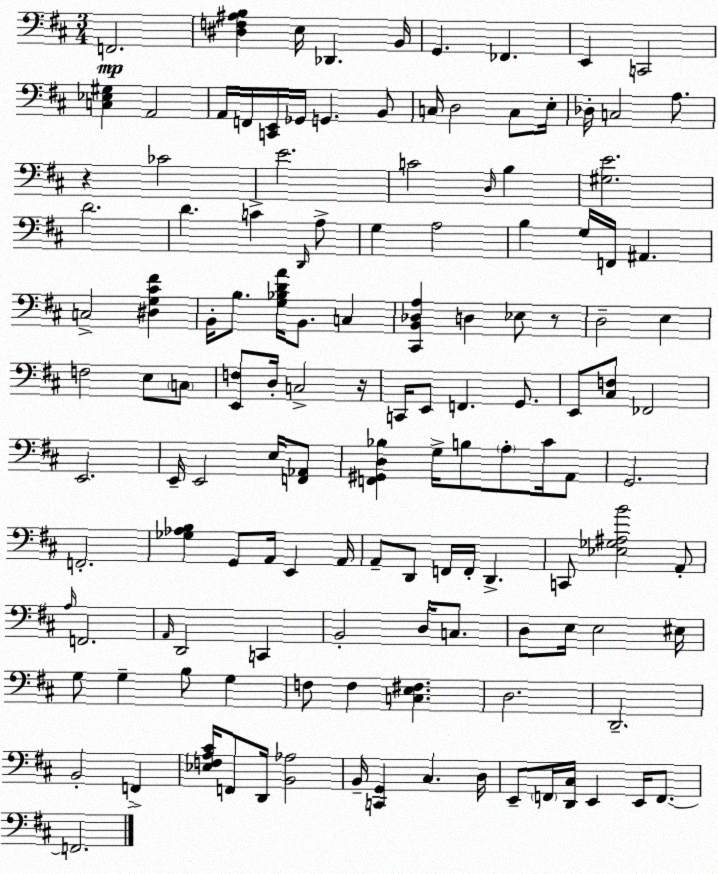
X:1
T:
M:3/4
L:1/8
K:D clef=bass
!mp!=F,,6 | [^D,=F,^A,B,]2 E,/2 _D,,3 B,,/2 | G,,3 _F,,3 | E,,2 =C,,4 |
[=C,_E,^G,]2 A,,4 | A,,/2 =F,,/2 [=C,,E,,]/2 _G,,/2 =G,,3 B,, | =C,/2 D,4 =C, .E,/2 | ._D,/2 =C,4 A,3/2 |
z2 _C4 | E6 | =C4 {D,/2} B,2 | [^G,E]6 |
D6 | D3 !accent!=C2 {D,,/2} !accent!A, | G,2 A,4 | B,2 G,/2 =F,,/2 ^A,,3 |
!accent!=C,4 [^D,G,^CF]2 | .B,,/2 B,3/2 [G,_B,DA]/2 =B,,3/2 =C,2 | [C,,B,,_D,A,]2 =D,2 _E, z | !tenuto!D,4 E,2 |
=F,4 E, =C, | [E,,=F,] .D,/2 !accent!=C,4 z/2 | =C,,/2 E,, =F,,3 G,,3/2 | E,, [C,=F,] _F,,4 |
E,,6 | !tenuto!E,,/2 E,,4 E,/2 [=F,,_A,,] | [=F,,^G,,D,_B,]2 !accent!=G,/2 =B, .A, C/2 A,, | G,,6 |
.=F,,6 | [_G,_A,B,]2 =G,, =A,,/2 E,,2 =A,,/2 | !tenuto!A,, D,, =F,,/2 .=F,,/2 !accent!D,,3 | =C,, [_E,_G,^A,B]4 .=A,, |
{A,/2} =F,,6 | {A,,/2} D,,4 =C,,2 | .B,,4 D,/2 =C,3/2 | D, E,/2 E,4 ^E,/2 |
G, !tenuto!G,2 B, G,2 | =F, =F,2 [=C,E,^F,]3 | D,6 | !tenuto!D,,6 |
.B,,4 !accent!=F,,2 | [_E,=F,A,C]/2 =F,, D,,/2 [B,,_A,]4 | !tenuto!B,,/2 [=C,,G,,]2 ^C,3 D,/2 | !tenuto!E,, =F,,/2 [D,,C,]/2 E,,2 E,,/2 =F,,3/2- |
=F,,6 |]